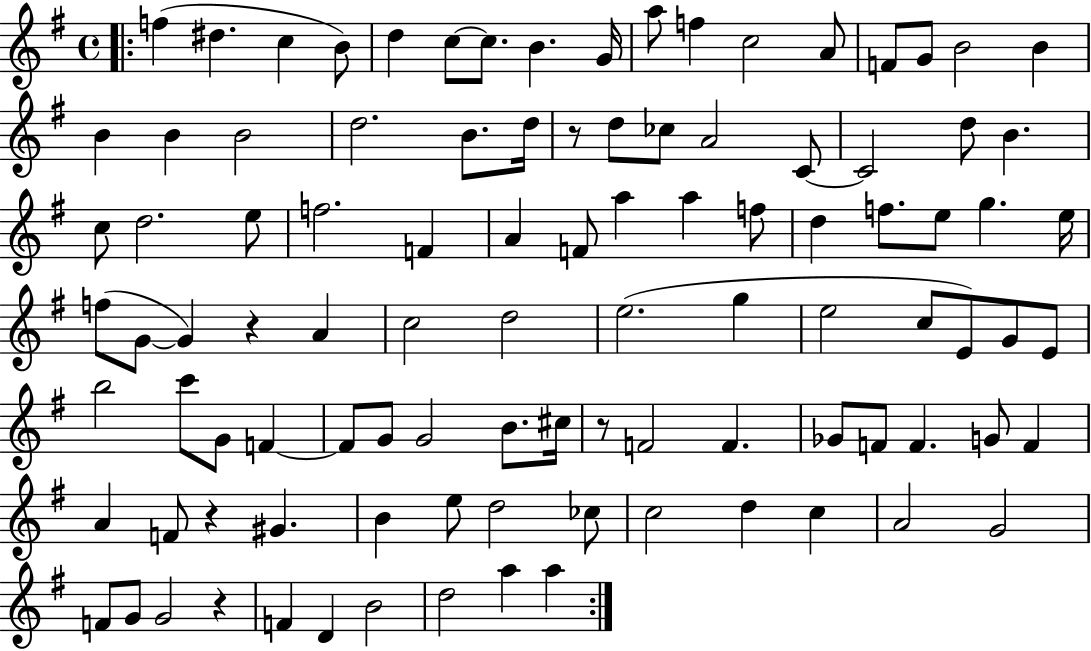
{
  \clef treble
  \time 4/4
  \defaultTimeSignature
  \key g \major
  \repeat volta 2 { \bar ".|:" f''4( dis''4. c''4 b'8) | d''4 c''8~ c''8. b'4. g'16 | a''8 f''4 c''2 a'8 | f'8 g'8 b'2 b'4 | \break b'4 b'4 b'2 | d''2. b'8. d''16 | r8 d''8 ces''8 a'2 c'8~ | c'2 d''8 b'4. | \break c''8 d''2. e''8 | f''2. f'4 | a'4 f'8 a''4 a''4 f''8 | d''4 f''8. e''8 g''4. e''16 | \break f''8( g'8~ g'4) r4 a'4 | c''2 d''2 | e''2.( g''4 | e''2 c''8 e'8) g'8 e'8 | \break b''2 c'''8 g'8 f'4~ | f'8 g'8 g'2 b'8. cis''16 | r8 f'2 f'4. | ges'8 f'8 f'4. g'8 f'4 | \break a'4 f'8 r4 gis'4. | b'4 e''8 d''2 ces''8 | c''2 d''4 c''4 | a'2 g'2 | \break f'8 g'8 g'2 r4 | f'4 d'4 b'2 | d''2 a''4 a''4 | }
}